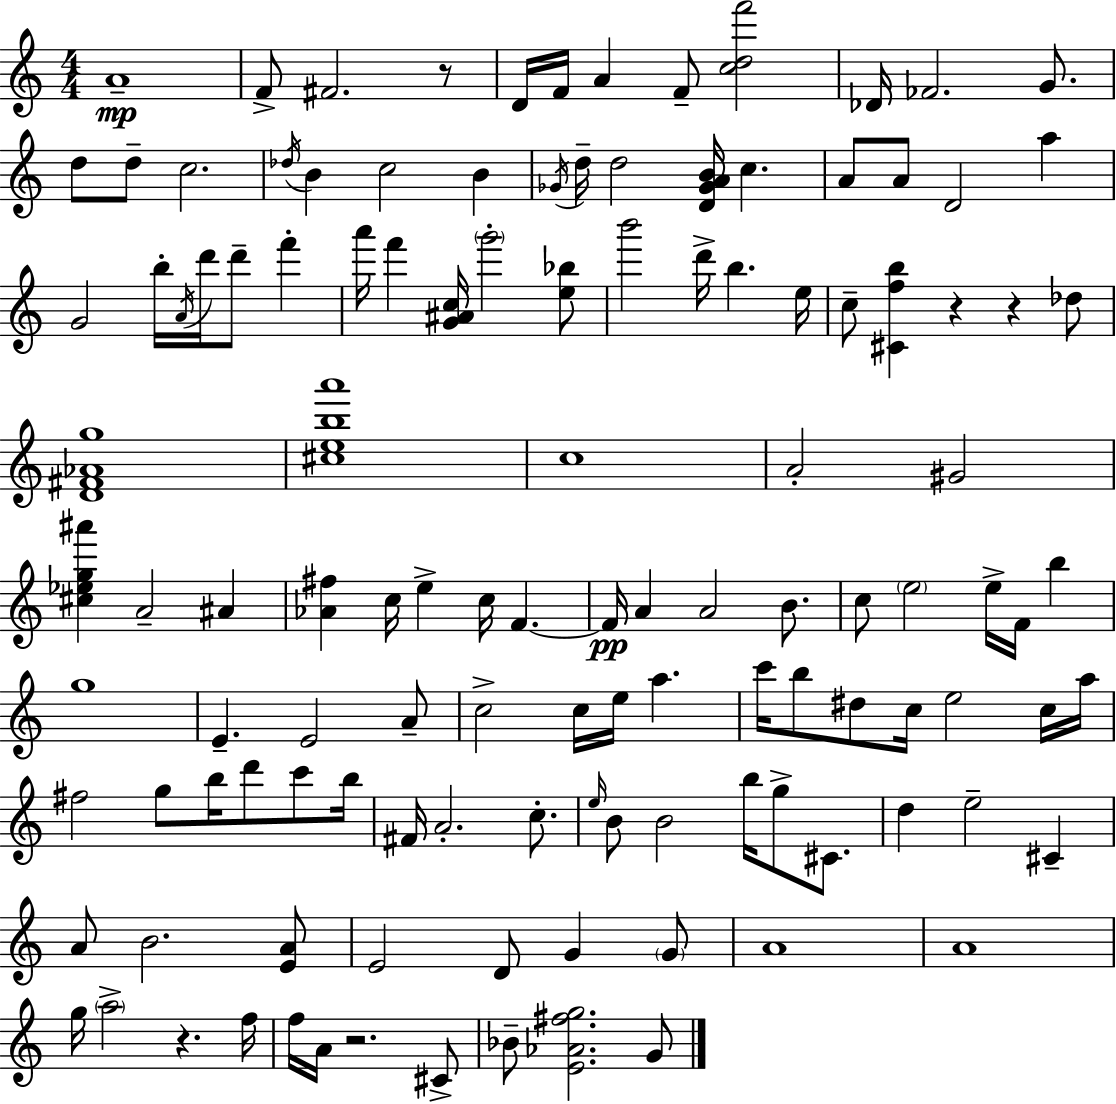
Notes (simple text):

A4/w F4/e F#4/h. R/e D4/s F4/s A4/q F4/e [C5,D5,F6]/h Db4/s Fb4/h. G4/e. D5/e D5/e C5/h. {Db5/s} B4/q C5/h B4/q {Gb4/s} D5/s D5/h [D4,Gb4,A4,B4]/s C5/q. A4/e A4/e D4/h A5/q G4/h B5/s {A4/s} D6/s D6/e F6/q A6/s F6/q [G4,A#4,C5]/s G6/h [E5,Bb5]/e B6/h D6/s B5/q. E5/s C5/e [C#4,F5,B5]/q R/q R/q Db5/e [D4,F#4,Ab4,G5]/w [C#5,E5,B5,A6]/w C5/w A4/h G#4/h [C#5,Eb5,G5,A#6]/q A4/h A#4/q [Ab4,F#5]/q C5/s E5/q C5/s F4/q. F4/s A4/q A4/h B4/e. C5/e E5/h E5/s F4/s B5/q G5/w E4/q. E4/h A4/e C5/h C5/s E5/s A5/q. C6/s B5/e D#5/e C5/s E5/h C5/s A5/s F#5/h G5/e B5/s D6/e C6/e B5/s F#4/s A4/h. C5/e. {E5/s} B4/e B4/h B5/s G5/e C#4/e. D5/q E5/h C#4/q A4/e B4/h. [E4,A4]/e E4/h D4/e G4/q G4/e A4/w A4/w G5/s A5/h R/q. F5/s F5/s A4/s R/h. C#4/e Bb4/e [E4,Ab4,F#5,G5]/h. G4/e